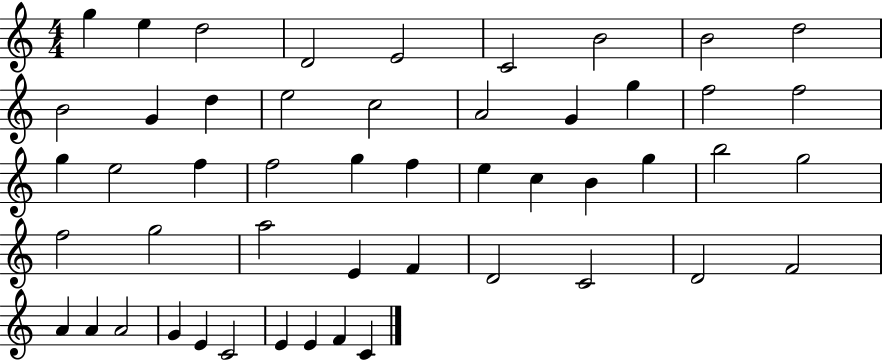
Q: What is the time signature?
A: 4/4